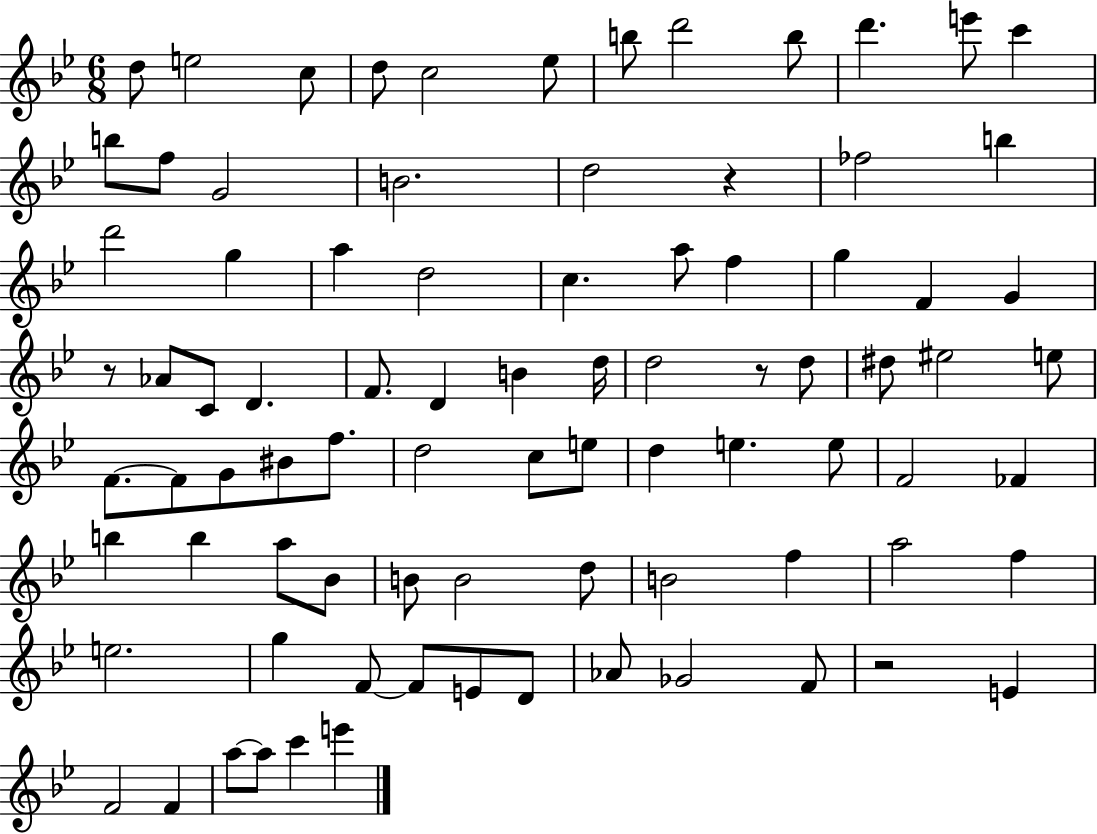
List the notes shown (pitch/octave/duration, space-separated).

D5/e E5/h C5/e D5/e C5/h Eb5/e B5/e D6/h B5/e D6/q. E6/e C6/q B5/e F5/e G4/h B4/h. D5/h R/q Fb5/h B5/q D6/h G5/q A5/q D5/h C5/q. A5/e F5/q G5/q F4/q G4/q R/e Ab4/e C4/e D4/q. F4/e. D4/q B4/q D5/s D5/h R/e D5/e D#5/e E#5/h E5/e F4/e. F4/e G4/e B#4/e F5/e. D5/h C5/e E5/e D5/q E5/q. E5/e F4/h Fb4/q B5/q B5/q A5/e Bb4/e B4/e B4/h D5/e B4/h F5/q A5/h F5/q E5/h. G5/q F4/e F4/e E4/e D4/e Ab4/e Gb4/h F4/e R/h E4/q F4/h F4/q A5/e A5/e C6/q E6/q